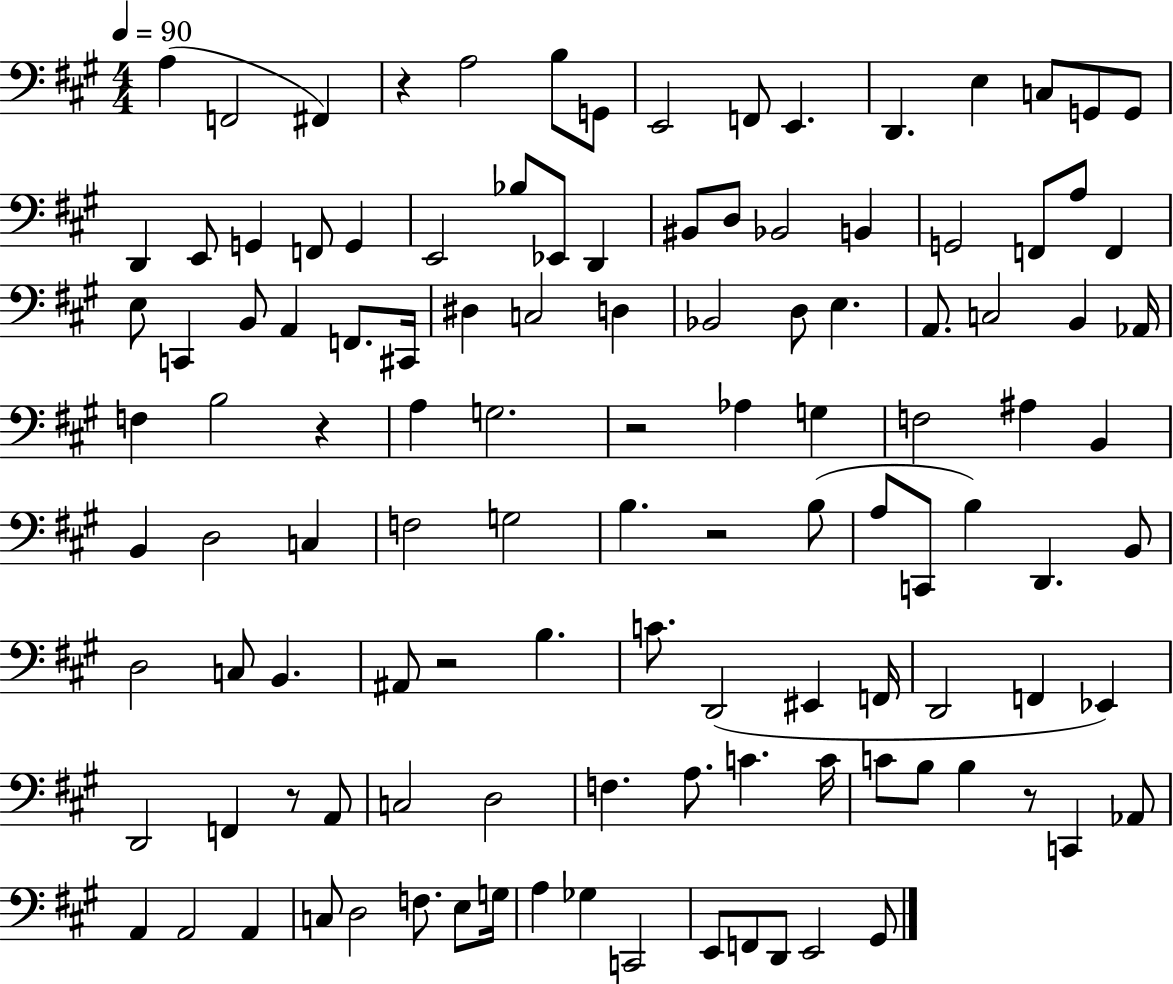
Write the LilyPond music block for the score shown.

{
  \clef bass
  \numericTimeSignature
  \time 4/4
  \key a \major
  \tempo 4 = 90
  a4( f,2 fis,4) | r4 a2 b8 g,8 | e,2 f,8 e,4. | d,4. e4 c8 g,8 g,8 | \break d,4 e,8 g,4 f,8 g,4 | e,2 bes8 ees,8 d,4 | bis,8 d8 bes,2 b,4 | g,2 f,8 a8 f,4 | \break e8 c,4 b,8 a,4 f,8. cis,16 | dis4 c2 d4 | bes,2 d8 e4. | a,8. c2 b,4 aes,16 | \break f4 b2 r4 | a4 g2. | r2 aes4 g4 | f2 ais4 b,4 | \break b,4 d2 c4 | f2 g2 | b4. r2 b8( | a8 c,8 b4) d,4. b,8 | \break d2 c8 b,4. | ais,8 r2 b4. | c'8. d,2( eis,4 f,16 | d,2 f,4 ees,4) | \break d,2 f,4 r8 a,8 | c2 d2 | f4. a8. c'4. c'16 | c'8 b8 b4 r8 c,4 aes,8 | \break a,4 a,2 a,4 | c8 d2 f8. e8 g16 | a4 ges4 c,2 | e,8 f,8 d,8 e,2 gis,8 | \break \bar "|."
}